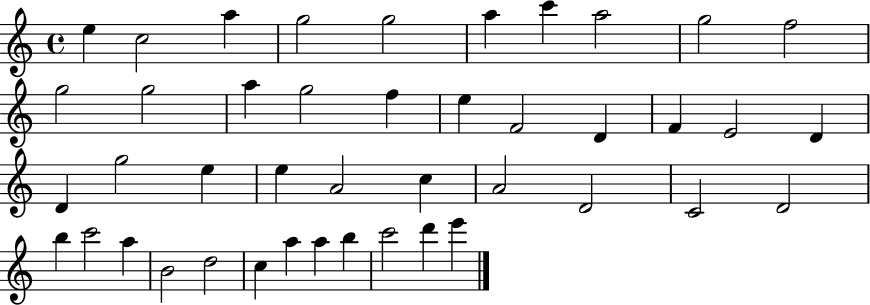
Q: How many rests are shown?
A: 0